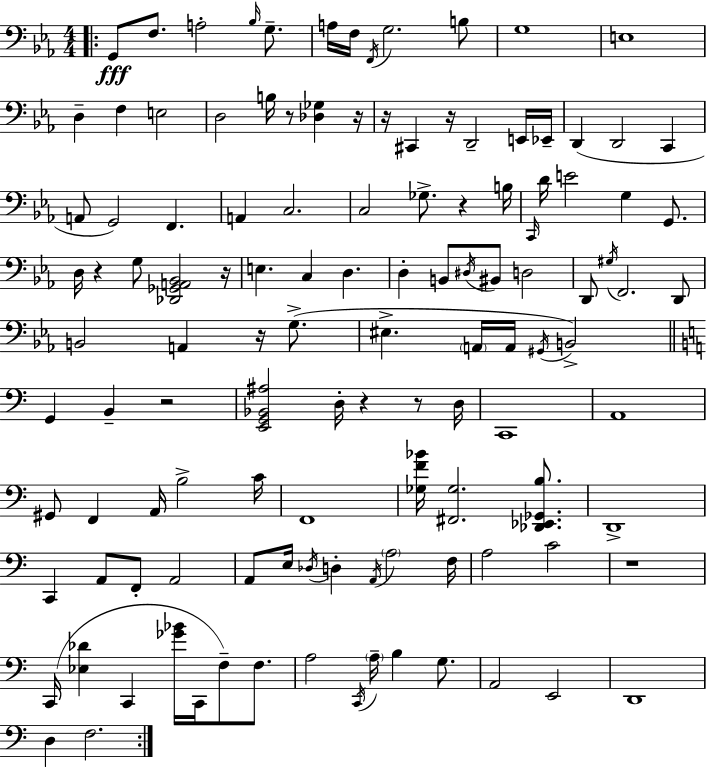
{
  \clef bass
  \numericTimeSignature
  \time 4/4
  \key c \minor
  \repeat volta 2 { \bar ".|:" g,8\fff f8. a2-. \grace { bes16 } g8.-- | a16 f16 \acciaccatura { f,16 } g2. b8 | g1 | e1 | \break d4-- f4 e2 | d2 b16 r8 <des ges>4 r16 | r16 cis,4 r16 d,2-- e,16 ees,16-- | d,4( d,2 c,4 | \break a,8 g,2) f,4. | a,4 c2. | c2 ges8.-> r4 b16 | \grace { c,16 } d'16 e'2 g4 g,8. | \break d16 r4 g8 <des, ges, a, bes,>2 r16 | e4. c4 d4. | d4-. b,8 \acciaccatura { dis16 } bis,8 d2 | d,8 \acciaccatura { gis16 } f,2. d,8 | \break b,2 a,4 r16 g8.->( | eis4.-> \parenthesize a,16 a,16 \acciaccatura { gis,16 }) b,2-> | \bar "||" \break \key c \major g,4 b,4-- r2 | <e, g, bes, ais>2 d16-. r4 r8 d16 | c,1 | a,1 | \break gis,8 f,4 a,16 b2-> c'16 | f,1 | <ges f' bes'>16 <fis, ges>2. <des, ees, ges, b>8. | d,1-> | \break c,4 a,8 f,8-. a,2 | a,8 e16 \acciaccatura { des16 } d4-. \acciaccatura { a,16 } \parenthesize a2 f16 | a2 c'2 | r1 | \break c,16( <ees des'>4 c,4 <ges' bes'>16 c,16 f8--) f8. | a2 \acciaccatura { c,16 } \parenthesize a16-- b4 g8. | a,2 e,2 | d,1 | \break d4 f2. | }
}